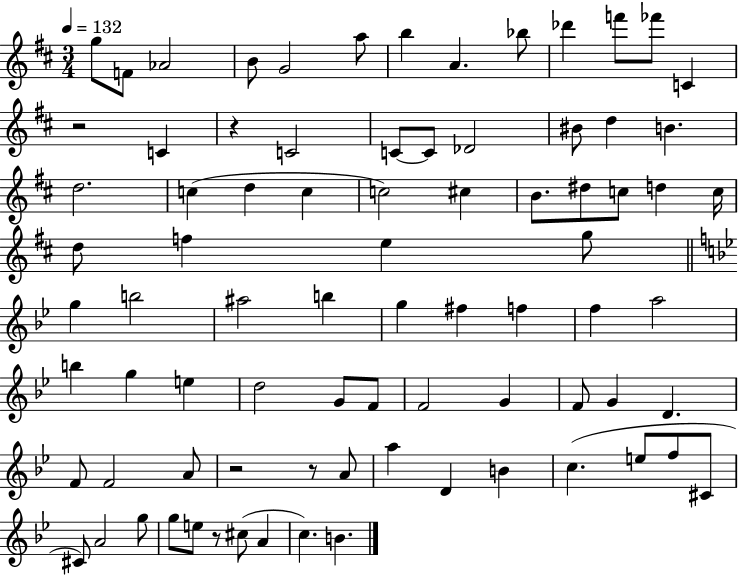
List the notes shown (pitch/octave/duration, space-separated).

G5/e F4/e Ab4/h B4/e G4/h A5/e B5/q A4/q. Bb5/e Db6/q F6/e Fb6/e C4/q R/h C4/q R/q C4/h C4/e C4/e Db4/h B#4/e D5/q B4/q. D5/h. C5/q D5/q C5/q C5/h C#5/q B4/e. D#5/e C5/e D5/q C5/s D5/e F5/q E5/q G5/e G5/q B5/h A#5/h B5/q G5/q F#5/q F5/q F5/q A5/h B5/q G5/q E5/q D5/h G4/e F4/e F4/h G4/q F4/e G4/q D4/q. F4/e F4/h A4/e R/h R/e A4/e A5/q D4/q B4/q C5/q. E5/e F5/e C#4/e C#4/e A4/h G5/e G5/e E5/e R/e C#5/e A4/q C5/q. B4/q.